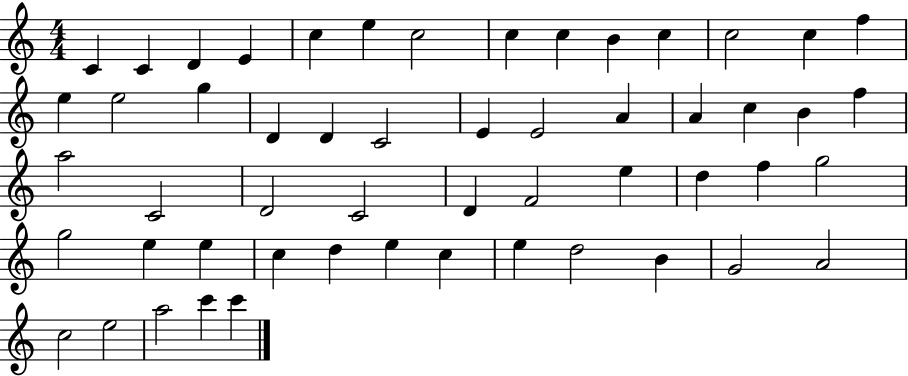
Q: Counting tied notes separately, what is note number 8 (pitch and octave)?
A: C5